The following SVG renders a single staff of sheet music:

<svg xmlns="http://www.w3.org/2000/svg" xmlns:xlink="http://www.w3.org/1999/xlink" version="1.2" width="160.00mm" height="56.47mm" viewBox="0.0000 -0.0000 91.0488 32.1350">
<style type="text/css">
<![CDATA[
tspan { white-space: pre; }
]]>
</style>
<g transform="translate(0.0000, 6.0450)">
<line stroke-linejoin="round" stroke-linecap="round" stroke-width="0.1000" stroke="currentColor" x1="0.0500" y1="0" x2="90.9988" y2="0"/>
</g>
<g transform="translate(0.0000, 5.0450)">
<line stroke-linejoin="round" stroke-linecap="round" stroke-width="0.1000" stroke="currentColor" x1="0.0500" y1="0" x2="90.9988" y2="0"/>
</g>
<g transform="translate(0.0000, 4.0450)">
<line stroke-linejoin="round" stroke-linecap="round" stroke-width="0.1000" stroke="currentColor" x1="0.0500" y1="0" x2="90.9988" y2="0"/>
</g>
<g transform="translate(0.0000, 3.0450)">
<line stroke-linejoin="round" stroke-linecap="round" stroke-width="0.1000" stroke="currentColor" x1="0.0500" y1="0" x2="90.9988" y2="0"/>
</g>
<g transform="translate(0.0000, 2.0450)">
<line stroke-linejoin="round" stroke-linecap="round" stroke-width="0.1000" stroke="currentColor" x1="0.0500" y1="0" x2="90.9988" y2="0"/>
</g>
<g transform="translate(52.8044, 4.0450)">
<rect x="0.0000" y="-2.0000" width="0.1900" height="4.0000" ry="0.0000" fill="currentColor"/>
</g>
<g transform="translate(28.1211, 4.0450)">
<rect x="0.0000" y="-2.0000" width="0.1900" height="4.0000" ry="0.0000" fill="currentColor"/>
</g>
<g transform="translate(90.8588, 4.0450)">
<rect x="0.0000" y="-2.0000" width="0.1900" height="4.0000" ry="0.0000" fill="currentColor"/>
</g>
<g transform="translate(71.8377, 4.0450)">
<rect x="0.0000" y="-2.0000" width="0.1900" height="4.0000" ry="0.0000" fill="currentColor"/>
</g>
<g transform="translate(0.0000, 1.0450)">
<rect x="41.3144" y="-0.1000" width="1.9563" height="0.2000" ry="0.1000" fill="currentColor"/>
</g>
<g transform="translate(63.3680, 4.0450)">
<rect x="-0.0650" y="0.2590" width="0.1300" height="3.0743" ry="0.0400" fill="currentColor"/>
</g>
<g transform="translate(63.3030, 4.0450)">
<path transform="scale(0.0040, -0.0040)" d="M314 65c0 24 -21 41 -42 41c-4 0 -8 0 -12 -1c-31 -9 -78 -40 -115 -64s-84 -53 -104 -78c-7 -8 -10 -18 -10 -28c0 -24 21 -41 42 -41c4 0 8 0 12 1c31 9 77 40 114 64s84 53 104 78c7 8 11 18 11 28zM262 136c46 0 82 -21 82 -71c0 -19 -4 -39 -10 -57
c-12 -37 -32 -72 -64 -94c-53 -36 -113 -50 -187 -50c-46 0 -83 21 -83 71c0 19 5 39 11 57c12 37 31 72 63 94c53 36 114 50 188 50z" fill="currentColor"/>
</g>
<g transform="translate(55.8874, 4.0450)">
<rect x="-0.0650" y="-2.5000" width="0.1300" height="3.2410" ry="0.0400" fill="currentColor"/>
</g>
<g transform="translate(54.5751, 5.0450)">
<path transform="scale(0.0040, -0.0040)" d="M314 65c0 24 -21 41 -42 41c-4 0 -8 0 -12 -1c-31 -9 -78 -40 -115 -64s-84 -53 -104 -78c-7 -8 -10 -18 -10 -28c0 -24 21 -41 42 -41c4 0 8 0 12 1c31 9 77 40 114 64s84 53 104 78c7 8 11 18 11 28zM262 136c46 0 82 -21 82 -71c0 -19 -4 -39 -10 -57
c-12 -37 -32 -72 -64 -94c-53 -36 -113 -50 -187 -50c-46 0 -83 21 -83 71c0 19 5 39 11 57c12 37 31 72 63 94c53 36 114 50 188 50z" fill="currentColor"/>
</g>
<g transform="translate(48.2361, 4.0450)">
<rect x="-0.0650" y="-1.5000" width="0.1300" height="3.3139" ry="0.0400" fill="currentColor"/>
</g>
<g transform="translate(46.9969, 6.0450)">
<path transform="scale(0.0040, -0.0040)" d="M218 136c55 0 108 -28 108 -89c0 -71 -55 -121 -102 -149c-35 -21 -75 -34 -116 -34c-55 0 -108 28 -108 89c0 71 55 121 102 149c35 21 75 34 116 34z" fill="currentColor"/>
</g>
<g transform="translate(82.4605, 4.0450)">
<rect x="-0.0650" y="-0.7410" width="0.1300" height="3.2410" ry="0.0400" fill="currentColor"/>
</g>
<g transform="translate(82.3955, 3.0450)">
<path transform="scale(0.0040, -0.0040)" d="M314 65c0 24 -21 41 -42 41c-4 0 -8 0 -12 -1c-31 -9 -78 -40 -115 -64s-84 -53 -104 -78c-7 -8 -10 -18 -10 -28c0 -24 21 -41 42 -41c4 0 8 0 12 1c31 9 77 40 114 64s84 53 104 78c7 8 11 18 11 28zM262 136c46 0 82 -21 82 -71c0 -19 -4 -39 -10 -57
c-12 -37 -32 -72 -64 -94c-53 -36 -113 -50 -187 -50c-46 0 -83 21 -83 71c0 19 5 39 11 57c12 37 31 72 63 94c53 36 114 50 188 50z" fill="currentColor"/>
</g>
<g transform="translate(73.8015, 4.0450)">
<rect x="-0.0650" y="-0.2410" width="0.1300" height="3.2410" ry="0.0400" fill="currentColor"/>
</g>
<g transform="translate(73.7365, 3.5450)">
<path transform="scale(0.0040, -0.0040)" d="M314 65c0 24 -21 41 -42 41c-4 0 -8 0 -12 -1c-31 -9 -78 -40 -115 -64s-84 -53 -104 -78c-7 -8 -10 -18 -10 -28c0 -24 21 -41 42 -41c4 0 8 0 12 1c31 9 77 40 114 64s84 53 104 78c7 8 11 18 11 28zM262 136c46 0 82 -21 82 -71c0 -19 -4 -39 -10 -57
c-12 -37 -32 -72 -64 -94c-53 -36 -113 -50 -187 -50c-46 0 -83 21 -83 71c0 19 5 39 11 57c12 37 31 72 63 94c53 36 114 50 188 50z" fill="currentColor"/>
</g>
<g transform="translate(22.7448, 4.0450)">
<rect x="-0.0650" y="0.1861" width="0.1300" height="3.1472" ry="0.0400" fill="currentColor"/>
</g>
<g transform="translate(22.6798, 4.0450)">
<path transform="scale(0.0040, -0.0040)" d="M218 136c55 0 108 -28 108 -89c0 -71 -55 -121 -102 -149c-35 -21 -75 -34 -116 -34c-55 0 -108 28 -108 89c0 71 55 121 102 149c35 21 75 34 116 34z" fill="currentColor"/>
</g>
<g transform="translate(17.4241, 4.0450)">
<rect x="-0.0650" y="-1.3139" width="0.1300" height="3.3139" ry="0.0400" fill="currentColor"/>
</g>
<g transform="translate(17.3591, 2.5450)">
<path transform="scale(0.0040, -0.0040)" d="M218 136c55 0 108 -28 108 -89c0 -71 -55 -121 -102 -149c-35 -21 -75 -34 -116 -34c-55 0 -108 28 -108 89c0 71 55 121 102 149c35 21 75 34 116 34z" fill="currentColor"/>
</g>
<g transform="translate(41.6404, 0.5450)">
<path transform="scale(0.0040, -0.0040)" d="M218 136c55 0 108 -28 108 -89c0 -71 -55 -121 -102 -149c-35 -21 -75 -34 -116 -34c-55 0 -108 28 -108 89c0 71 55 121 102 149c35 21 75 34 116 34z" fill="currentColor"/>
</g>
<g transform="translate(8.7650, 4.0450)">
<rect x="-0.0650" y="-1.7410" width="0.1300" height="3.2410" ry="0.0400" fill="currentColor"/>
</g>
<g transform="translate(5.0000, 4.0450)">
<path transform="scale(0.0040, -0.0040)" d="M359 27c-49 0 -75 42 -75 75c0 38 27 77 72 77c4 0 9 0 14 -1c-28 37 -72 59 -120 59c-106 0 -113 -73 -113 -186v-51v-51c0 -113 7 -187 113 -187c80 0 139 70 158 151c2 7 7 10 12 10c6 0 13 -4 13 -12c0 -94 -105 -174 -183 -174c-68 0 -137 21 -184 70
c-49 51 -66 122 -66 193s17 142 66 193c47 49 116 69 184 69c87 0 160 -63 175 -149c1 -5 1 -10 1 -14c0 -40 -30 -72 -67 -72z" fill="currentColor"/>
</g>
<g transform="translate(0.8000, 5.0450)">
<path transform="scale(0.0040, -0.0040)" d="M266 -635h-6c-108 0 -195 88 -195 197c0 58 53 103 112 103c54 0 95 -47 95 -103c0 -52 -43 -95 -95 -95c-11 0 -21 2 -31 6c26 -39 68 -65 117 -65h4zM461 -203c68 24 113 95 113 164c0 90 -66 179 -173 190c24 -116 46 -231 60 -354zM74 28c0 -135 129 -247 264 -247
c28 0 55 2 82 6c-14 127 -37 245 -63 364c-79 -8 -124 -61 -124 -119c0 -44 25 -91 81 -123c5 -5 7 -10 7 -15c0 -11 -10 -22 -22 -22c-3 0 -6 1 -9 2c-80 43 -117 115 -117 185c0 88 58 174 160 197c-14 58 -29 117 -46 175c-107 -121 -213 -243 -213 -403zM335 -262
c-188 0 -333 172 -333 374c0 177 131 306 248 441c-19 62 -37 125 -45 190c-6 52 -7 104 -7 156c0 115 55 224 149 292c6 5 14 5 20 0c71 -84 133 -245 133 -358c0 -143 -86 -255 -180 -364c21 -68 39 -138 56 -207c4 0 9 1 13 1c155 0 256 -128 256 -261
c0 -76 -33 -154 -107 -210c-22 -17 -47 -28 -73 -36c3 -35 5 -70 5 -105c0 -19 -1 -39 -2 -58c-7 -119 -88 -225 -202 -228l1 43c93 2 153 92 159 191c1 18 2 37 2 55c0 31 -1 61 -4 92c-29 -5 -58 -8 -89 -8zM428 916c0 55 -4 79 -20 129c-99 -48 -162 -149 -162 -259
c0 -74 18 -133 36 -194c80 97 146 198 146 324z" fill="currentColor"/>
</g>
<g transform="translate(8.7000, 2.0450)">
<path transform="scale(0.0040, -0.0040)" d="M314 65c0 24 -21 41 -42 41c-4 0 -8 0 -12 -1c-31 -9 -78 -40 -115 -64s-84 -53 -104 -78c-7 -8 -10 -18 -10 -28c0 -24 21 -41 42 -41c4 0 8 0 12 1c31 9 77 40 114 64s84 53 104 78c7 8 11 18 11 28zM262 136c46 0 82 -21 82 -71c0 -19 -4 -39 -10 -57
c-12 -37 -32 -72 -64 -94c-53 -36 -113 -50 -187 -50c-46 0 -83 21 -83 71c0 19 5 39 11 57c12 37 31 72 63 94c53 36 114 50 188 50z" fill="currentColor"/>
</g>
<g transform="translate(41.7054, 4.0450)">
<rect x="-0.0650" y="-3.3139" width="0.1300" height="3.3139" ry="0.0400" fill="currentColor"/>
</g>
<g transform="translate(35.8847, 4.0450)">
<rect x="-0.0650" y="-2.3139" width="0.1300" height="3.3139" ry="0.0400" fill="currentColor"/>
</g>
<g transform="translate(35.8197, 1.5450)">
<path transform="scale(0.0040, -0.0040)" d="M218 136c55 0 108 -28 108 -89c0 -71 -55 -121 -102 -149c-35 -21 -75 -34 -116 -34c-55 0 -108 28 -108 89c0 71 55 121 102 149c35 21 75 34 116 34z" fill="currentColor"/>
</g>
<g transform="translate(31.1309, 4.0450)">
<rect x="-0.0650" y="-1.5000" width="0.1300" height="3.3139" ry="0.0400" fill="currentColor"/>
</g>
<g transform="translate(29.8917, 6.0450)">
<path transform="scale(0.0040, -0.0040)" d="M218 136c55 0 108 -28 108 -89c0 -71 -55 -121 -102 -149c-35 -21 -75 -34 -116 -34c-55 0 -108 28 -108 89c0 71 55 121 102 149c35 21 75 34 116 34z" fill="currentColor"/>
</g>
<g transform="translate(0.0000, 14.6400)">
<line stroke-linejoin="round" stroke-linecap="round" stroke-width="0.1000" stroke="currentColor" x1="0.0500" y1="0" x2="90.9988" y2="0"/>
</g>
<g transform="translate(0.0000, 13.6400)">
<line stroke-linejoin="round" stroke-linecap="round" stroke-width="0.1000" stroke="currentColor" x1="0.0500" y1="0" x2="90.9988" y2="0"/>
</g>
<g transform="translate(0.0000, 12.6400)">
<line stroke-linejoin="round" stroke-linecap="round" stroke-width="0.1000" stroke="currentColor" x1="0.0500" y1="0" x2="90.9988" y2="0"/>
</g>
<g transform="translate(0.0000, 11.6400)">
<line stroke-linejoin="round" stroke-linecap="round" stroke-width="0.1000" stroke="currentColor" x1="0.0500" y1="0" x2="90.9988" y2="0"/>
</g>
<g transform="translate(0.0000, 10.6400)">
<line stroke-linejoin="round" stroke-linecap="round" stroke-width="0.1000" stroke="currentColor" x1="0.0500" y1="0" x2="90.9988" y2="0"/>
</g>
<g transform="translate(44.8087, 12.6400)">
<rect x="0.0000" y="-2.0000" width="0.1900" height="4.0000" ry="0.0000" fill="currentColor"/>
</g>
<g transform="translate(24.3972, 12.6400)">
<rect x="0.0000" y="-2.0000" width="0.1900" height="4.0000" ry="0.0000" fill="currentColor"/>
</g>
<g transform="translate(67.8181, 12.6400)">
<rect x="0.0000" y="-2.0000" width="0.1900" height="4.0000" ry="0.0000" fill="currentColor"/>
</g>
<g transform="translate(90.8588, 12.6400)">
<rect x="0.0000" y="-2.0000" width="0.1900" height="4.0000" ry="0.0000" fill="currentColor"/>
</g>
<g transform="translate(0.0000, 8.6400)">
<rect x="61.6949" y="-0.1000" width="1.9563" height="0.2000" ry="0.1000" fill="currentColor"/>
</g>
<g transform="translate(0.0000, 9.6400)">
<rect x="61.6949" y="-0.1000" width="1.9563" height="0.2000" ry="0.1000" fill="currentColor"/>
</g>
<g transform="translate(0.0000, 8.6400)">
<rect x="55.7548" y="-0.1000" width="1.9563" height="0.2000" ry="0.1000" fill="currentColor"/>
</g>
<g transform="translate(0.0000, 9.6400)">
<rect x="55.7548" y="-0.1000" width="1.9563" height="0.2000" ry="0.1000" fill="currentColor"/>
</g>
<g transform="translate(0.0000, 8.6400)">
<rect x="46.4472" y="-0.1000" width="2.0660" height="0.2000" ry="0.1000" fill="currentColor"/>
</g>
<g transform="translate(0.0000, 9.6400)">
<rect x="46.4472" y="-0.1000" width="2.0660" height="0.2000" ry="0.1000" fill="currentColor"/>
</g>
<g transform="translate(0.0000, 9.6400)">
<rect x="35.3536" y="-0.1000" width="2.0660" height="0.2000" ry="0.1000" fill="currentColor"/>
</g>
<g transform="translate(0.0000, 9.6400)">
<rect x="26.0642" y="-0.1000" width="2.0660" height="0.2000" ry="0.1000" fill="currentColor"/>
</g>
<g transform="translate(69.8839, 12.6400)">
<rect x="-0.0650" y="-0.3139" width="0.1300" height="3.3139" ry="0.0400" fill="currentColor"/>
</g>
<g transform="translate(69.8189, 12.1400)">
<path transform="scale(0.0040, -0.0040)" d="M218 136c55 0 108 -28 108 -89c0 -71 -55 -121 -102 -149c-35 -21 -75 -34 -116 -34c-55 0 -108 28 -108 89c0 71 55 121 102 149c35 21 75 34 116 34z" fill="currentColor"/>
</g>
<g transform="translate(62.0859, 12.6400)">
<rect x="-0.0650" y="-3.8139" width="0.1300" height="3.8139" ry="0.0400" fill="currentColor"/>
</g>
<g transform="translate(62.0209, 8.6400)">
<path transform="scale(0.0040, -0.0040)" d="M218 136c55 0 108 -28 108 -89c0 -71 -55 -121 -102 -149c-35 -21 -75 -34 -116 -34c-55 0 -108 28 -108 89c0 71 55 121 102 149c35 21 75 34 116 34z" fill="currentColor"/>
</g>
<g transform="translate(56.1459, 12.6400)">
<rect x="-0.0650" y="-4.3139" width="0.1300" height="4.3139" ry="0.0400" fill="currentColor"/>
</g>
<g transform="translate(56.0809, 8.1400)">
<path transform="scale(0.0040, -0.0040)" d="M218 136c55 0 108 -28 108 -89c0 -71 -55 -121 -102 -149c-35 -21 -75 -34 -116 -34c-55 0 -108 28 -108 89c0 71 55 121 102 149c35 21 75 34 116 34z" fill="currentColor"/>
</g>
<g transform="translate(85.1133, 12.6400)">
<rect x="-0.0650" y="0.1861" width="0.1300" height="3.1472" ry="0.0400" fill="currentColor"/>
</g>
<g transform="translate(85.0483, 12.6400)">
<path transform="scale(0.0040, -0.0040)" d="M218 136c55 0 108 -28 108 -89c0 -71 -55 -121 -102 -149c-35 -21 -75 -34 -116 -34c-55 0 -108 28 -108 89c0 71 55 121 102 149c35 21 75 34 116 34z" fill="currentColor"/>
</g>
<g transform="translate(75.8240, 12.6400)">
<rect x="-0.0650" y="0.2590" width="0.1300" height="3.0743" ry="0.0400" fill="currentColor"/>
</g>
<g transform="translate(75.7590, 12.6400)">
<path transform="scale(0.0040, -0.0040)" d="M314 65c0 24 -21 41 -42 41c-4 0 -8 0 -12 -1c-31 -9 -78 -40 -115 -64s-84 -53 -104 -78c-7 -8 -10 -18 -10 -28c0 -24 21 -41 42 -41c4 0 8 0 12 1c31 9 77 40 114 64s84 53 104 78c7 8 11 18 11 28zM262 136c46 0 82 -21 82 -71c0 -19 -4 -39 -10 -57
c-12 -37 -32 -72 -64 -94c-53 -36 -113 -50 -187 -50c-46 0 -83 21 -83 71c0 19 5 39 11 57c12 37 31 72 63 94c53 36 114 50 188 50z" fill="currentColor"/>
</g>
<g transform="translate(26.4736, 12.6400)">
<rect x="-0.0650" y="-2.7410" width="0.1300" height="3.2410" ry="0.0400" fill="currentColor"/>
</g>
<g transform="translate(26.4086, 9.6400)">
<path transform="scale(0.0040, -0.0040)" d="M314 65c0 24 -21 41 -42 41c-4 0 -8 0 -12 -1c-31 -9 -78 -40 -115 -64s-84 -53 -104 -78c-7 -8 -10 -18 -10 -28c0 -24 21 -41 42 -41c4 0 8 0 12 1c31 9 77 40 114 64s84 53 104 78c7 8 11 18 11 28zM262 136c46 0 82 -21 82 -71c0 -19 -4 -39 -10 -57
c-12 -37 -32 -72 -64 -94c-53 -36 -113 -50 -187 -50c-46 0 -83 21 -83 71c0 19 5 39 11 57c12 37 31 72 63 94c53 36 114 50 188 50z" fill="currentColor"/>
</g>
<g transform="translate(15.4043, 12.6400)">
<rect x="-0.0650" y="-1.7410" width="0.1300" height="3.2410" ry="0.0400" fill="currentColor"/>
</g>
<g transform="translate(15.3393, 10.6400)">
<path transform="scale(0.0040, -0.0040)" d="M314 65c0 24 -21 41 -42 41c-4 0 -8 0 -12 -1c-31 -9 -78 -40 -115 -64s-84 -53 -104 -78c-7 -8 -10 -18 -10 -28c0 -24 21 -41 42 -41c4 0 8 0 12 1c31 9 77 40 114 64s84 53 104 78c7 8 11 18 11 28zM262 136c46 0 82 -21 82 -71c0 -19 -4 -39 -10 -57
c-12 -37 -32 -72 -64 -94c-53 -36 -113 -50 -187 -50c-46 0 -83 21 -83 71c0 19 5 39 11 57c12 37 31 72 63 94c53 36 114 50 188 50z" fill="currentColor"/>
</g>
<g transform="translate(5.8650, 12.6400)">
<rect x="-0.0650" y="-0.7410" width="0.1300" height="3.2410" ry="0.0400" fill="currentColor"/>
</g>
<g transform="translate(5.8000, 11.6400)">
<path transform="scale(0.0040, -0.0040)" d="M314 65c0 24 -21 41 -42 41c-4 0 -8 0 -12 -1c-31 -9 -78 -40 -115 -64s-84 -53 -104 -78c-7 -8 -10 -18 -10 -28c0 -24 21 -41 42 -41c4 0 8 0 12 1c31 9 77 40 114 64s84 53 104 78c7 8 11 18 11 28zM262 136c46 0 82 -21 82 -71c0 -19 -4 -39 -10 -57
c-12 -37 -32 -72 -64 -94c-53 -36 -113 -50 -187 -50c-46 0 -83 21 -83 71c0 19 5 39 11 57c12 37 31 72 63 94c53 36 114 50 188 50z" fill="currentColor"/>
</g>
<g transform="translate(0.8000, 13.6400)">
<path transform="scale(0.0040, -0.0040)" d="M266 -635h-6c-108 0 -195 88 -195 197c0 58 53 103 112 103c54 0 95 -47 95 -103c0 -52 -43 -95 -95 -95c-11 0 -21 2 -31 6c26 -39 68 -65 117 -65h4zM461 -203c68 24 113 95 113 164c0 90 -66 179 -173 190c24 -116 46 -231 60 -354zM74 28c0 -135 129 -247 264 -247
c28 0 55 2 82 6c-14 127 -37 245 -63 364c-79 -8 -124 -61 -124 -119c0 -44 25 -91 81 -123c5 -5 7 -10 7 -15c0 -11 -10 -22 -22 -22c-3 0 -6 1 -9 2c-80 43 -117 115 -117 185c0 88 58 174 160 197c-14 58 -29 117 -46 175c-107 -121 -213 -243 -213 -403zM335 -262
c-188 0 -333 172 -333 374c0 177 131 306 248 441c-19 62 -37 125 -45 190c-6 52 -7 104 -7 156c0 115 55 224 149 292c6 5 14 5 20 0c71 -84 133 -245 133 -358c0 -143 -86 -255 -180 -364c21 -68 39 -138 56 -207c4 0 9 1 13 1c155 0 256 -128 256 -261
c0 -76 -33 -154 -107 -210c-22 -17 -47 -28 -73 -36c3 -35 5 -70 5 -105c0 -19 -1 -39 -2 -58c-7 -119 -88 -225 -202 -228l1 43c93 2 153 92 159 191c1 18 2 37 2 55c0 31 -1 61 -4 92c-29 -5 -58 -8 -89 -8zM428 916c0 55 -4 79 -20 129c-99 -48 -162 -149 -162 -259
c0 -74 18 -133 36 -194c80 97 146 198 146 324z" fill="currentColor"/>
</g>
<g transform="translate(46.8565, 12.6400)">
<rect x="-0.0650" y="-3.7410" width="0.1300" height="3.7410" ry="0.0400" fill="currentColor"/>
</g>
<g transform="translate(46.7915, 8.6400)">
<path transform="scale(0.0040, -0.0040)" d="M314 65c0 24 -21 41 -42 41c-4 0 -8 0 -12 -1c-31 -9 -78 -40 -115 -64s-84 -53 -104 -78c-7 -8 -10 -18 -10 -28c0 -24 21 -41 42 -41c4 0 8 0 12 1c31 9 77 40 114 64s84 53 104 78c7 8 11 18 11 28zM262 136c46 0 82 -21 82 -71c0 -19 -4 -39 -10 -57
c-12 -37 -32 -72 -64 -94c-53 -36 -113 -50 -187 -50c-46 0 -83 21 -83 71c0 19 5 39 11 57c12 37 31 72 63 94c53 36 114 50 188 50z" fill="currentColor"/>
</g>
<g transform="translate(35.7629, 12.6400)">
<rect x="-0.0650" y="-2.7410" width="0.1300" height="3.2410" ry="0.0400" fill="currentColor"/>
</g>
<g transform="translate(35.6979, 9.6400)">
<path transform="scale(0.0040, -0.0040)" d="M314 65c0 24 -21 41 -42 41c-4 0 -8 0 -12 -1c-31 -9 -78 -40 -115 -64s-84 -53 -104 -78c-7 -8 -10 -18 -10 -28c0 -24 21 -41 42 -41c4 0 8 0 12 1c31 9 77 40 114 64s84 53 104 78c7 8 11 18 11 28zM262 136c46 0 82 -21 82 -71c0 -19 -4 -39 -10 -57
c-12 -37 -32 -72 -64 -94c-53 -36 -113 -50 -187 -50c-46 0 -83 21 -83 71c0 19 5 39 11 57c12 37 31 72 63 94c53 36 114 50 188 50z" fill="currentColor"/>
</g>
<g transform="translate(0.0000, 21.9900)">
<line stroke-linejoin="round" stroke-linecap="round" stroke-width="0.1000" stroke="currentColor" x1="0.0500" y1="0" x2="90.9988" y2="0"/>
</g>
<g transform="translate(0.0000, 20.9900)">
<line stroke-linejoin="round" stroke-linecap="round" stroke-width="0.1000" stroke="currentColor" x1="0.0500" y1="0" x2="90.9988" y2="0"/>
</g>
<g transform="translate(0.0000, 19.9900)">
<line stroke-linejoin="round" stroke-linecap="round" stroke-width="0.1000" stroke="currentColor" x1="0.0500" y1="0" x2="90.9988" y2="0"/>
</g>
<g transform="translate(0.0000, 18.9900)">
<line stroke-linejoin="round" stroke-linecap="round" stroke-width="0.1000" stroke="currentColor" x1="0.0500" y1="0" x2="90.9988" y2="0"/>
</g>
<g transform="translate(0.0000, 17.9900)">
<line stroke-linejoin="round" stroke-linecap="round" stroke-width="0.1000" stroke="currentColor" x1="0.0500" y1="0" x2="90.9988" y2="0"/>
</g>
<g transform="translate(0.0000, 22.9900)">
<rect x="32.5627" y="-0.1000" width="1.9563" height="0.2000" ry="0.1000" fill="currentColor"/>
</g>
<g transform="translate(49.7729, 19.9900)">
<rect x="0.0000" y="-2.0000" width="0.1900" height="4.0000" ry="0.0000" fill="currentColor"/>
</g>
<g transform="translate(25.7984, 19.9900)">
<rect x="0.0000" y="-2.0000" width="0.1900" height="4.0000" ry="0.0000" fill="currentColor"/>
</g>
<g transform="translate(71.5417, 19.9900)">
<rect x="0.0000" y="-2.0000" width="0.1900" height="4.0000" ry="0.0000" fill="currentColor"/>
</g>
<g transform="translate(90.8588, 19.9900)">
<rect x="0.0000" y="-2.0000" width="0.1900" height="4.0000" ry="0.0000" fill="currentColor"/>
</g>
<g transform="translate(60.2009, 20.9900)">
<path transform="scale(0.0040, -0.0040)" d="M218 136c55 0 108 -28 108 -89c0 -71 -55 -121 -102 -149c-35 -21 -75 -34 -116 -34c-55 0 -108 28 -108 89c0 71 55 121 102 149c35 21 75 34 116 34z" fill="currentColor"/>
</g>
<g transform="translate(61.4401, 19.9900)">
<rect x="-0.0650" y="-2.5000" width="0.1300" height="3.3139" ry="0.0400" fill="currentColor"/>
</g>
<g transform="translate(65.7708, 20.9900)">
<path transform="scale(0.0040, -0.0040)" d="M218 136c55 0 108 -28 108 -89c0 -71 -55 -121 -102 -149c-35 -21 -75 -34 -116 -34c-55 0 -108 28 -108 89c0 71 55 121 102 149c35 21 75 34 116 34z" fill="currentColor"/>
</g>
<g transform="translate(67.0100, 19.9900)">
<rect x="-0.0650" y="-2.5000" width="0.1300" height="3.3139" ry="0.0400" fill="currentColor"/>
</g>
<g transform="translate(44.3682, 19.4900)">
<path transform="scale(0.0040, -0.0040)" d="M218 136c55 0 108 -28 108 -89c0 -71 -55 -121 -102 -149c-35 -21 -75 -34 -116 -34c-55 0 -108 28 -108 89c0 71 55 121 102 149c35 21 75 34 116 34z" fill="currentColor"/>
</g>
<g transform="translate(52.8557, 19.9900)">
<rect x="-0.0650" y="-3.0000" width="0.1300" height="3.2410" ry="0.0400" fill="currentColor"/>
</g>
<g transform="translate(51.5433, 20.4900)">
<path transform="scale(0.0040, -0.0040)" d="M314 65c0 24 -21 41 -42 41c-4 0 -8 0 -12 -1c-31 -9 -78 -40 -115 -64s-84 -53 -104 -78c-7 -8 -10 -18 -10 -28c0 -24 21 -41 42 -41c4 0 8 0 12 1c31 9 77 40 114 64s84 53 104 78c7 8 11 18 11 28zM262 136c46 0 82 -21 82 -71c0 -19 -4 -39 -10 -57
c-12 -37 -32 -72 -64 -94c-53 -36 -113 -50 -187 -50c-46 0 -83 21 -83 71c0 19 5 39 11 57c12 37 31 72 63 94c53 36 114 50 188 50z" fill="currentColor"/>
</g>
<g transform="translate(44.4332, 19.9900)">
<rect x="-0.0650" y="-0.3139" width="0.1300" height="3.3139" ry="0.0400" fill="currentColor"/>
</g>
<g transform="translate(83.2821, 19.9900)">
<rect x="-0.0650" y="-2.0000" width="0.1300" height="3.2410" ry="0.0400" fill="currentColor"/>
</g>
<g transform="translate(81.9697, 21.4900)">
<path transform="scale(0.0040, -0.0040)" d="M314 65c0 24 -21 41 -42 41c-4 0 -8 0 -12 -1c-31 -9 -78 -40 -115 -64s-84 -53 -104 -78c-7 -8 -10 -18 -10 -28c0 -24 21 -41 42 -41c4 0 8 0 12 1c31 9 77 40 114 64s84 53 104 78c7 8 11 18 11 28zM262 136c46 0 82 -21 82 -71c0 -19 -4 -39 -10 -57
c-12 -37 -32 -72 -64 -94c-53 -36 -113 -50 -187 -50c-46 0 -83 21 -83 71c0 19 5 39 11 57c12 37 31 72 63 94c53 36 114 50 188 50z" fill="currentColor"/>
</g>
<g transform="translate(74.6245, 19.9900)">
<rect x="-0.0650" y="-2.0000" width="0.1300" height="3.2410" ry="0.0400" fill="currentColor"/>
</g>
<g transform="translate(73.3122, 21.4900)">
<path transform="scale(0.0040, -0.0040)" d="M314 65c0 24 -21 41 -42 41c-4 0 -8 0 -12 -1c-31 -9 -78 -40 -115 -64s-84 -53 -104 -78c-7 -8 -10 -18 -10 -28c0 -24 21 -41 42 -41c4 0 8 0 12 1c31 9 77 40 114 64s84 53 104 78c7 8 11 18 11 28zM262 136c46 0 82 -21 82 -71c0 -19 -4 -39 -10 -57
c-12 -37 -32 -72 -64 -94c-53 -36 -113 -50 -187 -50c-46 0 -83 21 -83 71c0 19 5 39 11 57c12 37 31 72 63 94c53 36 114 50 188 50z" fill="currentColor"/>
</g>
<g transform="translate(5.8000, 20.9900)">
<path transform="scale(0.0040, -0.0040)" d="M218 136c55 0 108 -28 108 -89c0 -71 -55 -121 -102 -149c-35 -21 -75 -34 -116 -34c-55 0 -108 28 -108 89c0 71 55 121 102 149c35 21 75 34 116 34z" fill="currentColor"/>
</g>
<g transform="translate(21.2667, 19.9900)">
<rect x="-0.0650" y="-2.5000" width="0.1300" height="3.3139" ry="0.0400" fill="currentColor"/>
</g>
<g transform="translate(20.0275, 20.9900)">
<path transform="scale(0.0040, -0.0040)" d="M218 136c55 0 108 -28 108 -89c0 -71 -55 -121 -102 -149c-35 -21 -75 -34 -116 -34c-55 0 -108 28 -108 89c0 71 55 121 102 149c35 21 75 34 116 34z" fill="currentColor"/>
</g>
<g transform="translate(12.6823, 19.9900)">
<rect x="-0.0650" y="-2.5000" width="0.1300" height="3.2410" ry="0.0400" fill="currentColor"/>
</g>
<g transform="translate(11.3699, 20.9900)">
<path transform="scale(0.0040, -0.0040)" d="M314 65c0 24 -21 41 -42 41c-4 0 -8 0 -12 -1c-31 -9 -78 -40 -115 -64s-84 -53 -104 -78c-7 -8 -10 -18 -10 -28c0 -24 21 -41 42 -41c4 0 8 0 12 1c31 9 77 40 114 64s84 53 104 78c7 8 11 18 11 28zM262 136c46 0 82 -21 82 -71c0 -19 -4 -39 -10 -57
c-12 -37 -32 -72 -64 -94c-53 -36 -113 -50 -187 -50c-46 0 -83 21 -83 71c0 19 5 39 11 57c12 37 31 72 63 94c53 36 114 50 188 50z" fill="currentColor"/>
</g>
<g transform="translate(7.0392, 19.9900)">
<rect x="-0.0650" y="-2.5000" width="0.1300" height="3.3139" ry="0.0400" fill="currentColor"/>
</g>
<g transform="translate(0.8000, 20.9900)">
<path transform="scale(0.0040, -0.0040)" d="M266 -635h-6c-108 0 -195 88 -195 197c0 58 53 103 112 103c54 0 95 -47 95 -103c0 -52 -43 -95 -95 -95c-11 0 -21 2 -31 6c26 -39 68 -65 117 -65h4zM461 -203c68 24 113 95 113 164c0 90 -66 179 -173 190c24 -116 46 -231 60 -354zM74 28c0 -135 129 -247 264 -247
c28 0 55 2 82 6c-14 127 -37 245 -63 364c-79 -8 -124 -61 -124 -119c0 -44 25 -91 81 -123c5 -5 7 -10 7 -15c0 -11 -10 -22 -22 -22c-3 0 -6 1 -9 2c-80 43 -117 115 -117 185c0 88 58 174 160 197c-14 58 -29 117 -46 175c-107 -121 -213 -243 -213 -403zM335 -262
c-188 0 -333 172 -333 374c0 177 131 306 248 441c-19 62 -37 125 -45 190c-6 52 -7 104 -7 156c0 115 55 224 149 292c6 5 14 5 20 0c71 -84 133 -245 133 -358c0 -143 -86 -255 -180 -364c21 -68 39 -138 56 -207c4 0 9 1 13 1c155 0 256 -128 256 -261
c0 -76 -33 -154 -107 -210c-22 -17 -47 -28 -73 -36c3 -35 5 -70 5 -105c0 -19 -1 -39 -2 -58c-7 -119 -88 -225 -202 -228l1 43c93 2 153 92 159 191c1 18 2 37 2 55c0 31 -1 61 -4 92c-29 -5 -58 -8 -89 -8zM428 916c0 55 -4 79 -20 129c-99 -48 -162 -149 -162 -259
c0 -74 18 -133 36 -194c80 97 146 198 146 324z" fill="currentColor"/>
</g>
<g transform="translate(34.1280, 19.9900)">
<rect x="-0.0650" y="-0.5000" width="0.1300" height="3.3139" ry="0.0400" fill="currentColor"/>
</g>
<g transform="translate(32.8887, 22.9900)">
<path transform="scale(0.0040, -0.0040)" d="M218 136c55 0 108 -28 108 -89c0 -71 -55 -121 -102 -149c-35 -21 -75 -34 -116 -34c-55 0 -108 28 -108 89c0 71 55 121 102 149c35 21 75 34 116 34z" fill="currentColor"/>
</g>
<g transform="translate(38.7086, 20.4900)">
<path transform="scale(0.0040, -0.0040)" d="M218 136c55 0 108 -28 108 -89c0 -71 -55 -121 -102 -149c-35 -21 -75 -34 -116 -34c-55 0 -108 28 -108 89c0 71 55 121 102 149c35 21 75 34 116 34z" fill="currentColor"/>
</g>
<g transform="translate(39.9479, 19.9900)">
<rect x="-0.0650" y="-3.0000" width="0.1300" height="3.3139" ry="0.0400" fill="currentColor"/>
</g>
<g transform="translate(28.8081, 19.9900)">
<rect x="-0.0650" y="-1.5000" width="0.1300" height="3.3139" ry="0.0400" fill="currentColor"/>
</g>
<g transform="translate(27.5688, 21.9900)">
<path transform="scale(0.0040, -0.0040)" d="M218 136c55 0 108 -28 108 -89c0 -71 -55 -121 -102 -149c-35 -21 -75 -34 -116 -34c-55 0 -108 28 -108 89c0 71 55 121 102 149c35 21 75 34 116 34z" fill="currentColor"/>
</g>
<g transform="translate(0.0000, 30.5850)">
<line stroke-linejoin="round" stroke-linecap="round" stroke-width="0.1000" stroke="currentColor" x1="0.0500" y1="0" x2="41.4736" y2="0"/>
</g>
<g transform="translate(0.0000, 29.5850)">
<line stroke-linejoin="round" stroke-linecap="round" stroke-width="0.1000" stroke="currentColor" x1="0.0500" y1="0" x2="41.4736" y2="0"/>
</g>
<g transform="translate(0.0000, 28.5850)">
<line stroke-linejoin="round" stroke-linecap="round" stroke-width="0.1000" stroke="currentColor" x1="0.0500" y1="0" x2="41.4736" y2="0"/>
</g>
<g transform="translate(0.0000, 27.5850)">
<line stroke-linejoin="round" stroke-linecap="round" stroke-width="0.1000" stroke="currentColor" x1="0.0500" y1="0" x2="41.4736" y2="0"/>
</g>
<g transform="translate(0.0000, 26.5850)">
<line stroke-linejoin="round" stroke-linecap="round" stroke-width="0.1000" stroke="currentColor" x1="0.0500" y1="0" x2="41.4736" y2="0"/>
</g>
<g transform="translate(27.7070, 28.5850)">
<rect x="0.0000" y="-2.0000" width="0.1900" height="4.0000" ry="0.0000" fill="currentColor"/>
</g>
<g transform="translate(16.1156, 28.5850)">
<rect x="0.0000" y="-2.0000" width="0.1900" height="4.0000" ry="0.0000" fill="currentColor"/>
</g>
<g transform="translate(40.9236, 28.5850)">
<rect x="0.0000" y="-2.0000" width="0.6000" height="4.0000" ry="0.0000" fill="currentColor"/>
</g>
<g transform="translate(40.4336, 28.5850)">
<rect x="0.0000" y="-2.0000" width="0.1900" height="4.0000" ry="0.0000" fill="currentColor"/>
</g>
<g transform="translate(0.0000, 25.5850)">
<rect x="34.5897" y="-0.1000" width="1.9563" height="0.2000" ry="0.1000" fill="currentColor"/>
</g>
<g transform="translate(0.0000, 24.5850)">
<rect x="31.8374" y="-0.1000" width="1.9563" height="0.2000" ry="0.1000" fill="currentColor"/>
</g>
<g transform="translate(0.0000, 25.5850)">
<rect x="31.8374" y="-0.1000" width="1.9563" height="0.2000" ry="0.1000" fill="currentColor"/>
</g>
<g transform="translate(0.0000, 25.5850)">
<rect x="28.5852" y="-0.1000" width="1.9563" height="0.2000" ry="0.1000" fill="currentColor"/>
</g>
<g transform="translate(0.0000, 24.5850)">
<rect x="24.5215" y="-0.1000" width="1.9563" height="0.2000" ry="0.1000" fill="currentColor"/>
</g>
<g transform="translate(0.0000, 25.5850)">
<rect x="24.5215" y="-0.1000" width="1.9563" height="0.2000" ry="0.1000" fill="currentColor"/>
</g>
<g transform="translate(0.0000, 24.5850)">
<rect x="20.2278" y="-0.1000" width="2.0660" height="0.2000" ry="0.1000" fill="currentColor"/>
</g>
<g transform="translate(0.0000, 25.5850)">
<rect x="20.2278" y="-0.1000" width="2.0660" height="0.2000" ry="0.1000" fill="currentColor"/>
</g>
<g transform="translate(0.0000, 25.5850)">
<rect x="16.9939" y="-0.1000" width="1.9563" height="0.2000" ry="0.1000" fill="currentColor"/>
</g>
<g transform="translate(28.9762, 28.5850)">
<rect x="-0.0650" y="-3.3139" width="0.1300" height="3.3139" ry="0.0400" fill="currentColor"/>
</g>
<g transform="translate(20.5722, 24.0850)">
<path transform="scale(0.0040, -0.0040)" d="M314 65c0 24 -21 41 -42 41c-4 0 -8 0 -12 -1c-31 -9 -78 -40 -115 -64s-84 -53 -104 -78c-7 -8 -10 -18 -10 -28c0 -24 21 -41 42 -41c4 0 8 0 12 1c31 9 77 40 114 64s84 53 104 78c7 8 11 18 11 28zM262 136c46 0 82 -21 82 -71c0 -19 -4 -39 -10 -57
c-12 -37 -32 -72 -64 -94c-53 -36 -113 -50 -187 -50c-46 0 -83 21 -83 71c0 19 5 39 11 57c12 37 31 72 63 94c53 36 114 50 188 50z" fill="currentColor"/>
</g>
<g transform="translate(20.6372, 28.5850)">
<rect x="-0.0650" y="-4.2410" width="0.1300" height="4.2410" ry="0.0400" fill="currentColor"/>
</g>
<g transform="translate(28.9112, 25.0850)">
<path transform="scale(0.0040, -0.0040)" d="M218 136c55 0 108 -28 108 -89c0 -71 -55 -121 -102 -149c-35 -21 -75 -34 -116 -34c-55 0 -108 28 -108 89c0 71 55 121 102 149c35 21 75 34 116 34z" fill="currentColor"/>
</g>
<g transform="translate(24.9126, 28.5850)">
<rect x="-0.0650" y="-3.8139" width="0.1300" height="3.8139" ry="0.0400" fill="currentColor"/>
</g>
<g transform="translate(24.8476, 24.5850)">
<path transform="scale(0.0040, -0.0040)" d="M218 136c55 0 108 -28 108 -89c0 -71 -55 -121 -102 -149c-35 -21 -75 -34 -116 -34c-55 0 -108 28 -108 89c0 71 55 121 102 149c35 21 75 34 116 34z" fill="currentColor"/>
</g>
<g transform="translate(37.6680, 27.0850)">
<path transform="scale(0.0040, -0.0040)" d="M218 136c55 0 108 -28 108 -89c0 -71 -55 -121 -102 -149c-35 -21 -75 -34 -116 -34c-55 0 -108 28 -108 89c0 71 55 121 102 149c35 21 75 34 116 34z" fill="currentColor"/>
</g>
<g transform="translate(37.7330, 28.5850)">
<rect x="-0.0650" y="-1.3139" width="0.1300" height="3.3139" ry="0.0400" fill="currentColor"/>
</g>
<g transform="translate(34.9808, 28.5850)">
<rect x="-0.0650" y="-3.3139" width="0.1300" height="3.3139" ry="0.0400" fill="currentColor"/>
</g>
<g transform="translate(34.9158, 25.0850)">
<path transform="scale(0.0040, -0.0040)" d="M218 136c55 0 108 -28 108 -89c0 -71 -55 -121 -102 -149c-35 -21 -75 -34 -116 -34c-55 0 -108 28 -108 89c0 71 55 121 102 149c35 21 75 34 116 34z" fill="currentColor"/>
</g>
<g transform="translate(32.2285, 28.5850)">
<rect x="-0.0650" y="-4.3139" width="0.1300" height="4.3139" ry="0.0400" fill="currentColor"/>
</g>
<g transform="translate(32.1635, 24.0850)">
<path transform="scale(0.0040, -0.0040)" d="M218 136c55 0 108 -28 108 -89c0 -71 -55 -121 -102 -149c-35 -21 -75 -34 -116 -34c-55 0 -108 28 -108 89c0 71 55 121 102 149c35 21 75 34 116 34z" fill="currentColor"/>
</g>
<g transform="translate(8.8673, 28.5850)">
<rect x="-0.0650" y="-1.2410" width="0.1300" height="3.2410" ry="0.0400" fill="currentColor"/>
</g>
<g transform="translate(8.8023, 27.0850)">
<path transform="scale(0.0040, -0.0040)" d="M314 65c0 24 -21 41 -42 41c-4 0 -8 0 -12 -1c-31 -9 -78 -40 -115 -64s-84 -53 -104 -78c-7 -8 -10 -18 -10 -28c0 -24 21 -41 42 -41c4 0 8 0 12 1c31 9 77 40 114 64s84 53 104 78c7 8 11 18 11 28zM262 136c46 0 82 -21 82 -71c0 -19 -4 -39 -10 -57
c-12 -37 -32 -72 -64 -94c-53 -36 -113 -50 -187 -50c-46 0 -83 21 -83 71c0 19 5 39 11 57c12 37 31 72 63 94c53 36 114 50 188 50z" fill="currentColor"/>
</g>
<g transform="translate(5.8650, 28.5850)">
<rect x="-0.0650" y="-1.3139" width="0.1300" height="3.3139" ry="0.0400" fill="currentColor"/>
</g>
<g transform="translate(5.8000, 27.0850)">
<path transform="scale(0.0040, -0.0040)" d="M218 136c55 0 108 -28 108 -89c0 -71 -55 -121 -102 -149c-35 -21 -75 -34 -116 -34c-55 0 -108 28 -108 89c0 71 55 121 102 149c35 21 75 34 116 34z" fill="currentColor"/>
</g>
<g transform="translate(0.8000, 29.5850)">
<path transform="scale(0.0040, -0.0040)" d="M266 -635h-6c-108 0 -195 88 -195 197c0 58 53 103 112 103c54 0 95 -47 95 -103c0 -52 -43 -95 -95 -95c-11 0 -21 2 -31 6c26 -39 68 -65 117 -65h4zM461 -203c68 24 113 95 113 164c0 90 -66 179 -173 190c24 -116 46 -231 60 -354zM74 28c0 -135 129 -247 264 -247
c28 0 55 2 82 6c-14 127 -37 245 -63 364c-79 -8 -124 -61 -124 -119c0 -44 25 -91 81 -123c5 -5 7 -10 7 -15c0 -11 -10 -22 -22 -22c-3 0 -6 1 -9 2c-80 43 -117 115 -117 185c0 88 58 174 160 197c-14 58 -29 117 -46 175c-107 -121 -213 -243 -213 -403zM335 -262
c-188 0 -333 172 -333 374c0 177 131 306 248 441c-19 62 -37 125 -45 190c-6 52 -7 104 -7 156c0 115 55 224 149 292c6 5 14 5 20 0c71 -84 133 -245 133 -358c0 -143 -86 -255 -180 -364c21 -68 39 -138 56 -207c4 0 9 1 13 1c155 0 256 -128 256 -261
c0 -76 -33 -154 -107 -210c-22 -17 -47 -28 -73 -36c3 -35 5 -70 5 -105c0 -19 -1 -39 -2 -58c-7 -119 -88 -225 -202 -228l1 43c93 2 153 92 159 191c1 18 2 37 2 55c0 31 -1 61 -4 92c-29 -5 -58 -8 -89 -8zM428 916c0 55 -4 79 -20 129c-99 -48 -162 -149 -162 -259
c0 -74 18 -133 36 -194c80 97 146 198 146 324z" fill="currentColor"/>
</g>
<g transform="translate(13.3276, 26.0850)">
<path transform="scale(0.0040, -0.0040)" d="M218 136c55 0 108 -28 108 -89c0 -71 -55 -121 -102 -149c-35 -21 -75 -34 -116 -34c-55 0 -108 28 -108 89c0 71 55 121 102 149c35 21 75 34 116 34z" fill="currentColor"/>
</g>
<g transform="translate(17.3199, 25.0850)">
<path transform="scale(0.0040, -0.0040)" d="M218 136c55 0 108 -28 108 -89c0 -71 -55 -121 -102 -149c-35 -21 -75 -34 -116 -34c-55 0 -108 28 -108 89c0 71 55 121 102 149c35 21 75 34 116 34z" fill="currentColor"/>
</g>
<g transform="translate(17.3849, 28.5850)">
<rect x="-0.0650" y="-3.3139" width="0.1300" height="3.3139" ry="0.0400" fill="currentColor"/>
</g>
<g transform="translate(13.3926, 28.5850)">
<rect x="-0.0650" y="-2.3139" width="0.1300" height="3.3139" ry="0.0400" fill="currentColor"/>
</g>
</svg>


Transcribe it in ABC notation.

X:1
T:
M:C
L:1/8
K:C
f4 e2 B2 | E2 g2 b2 E2 | G4 B4 | c4 d4 |
d4 f4 | a4 a4 | c'4 d'2 c'2 | c2 B4 B2 |
G2 G4 G2 | E2 C2 A2 c2 | A4 G2 G2 | F4 F4 |
e2 e4 g2 | b2 d'4 c'2 | b2 d'2 b2 e2 |]